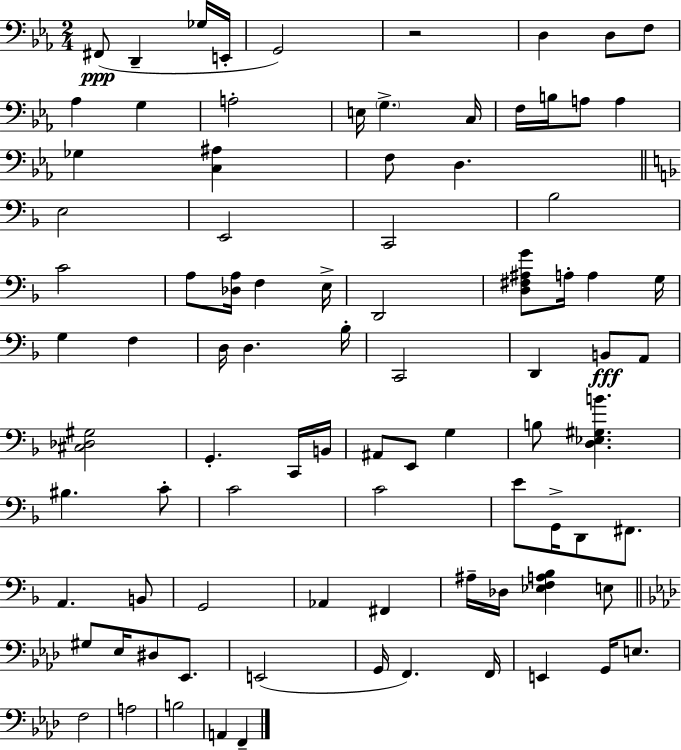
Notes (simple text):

F#2/e D2/q Gb3/s E2/s G2/h R/h D3/q D3/e F3/e Ab3/q G3/q A3/h E3/s G3/q. C3/s F3/s B3/s A3/e A3/q Gb3/q [C3,A#3]/q F3/e D3/q. E3/h E2/h C2/h Bb3/h C4/h A3/e [Db3,A3]/s F3/q E3/s D2/h [D3,F#3,A#3,G4]/e A3/s A3/q G3/s G3/q F3/q D3/s D3/q. Bb3/s C2/h D2/q B2/e A2/e [C#3,Db3,G#3]/h G2/q. C2/s B2/s A#2/e E2/e G3/q B3/e [D3,Eb3,G#3,B4]/q. B#3/q. C4/e C4/h C4/h E4/e G2/s D2/e F#2/e. A2/q. B2/e G2/h Ab2/q F#2/q A#3/s Db3/s [Eb3,F3,A3,Bb3]/q E3/e G#3/e Eb3/s D#3/e Eb2/e. E2/h G2/s F2/q. F2/s E2/q G2/s E3/e. F3/h A3/h B3/h A2/q F2/q